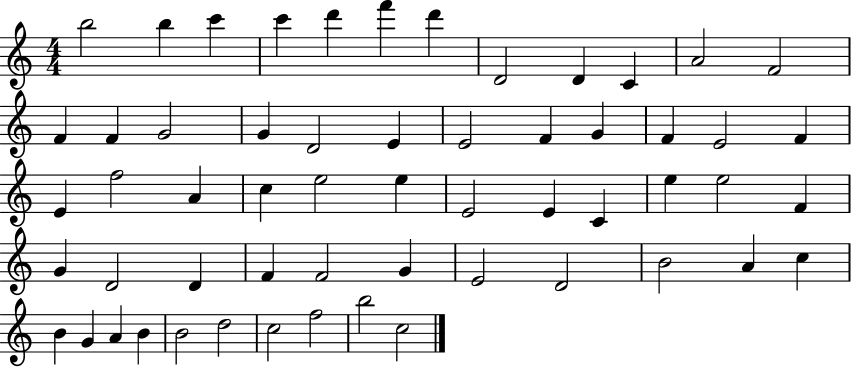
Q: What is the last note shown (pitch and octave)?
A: C5